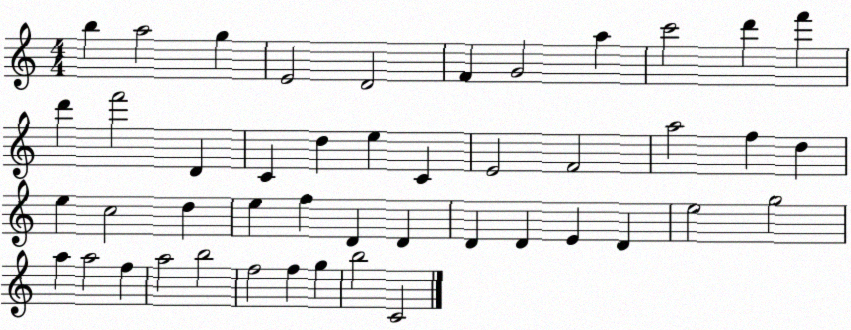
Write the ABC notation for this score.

X:1
T:
M:4/4
L:1/8
K:C
b2 a4 g2 | E4 D4 | F2 G4 a2 | c'4 d'2 f'2 |
d'2 f'4 D2 | C2 d2 e2 C2 | E4 F4 | a4 f2 d2 |
e2 c4 d2 | e2 f2 D2 D2 | D2 D2 E2 D2 | e4 g4 |
a2 a4 f2 | a4 b4 | f4 f2 g2 | b4 C4 |]